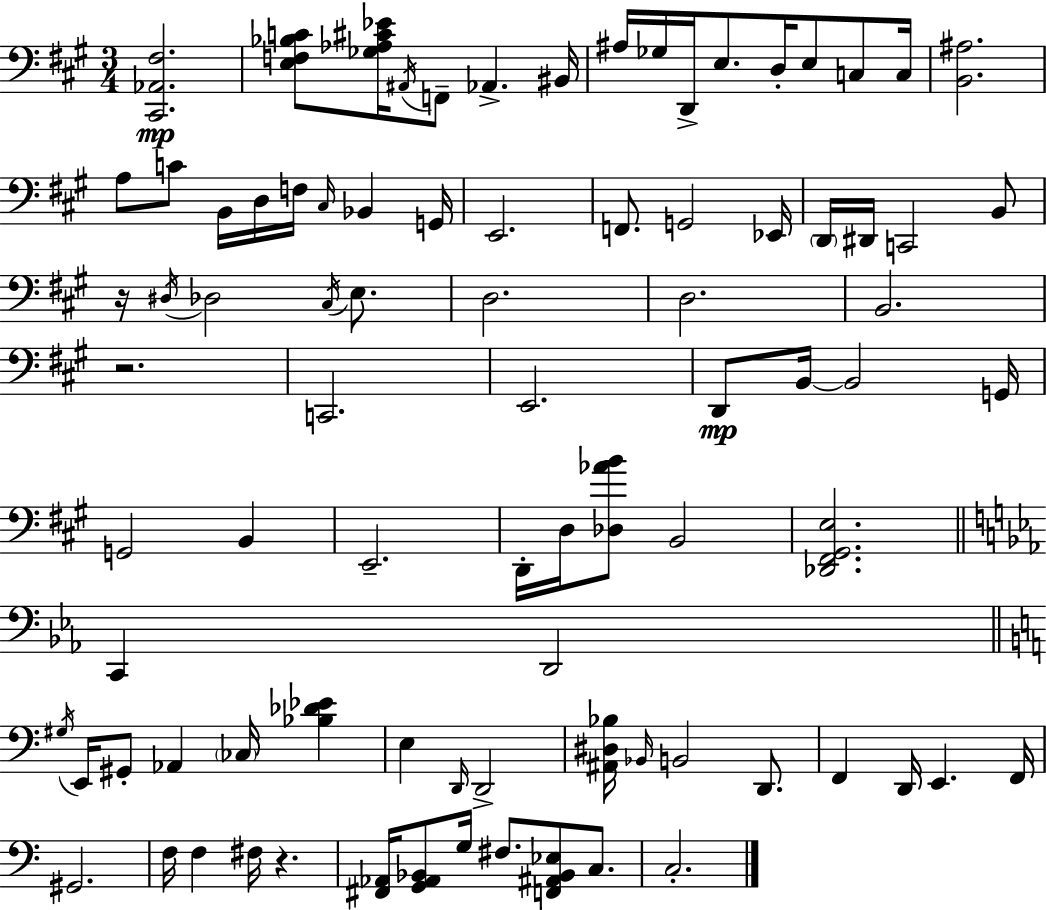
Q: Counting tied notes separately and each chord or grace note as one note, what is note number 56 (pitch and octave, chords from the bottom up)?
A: G#3